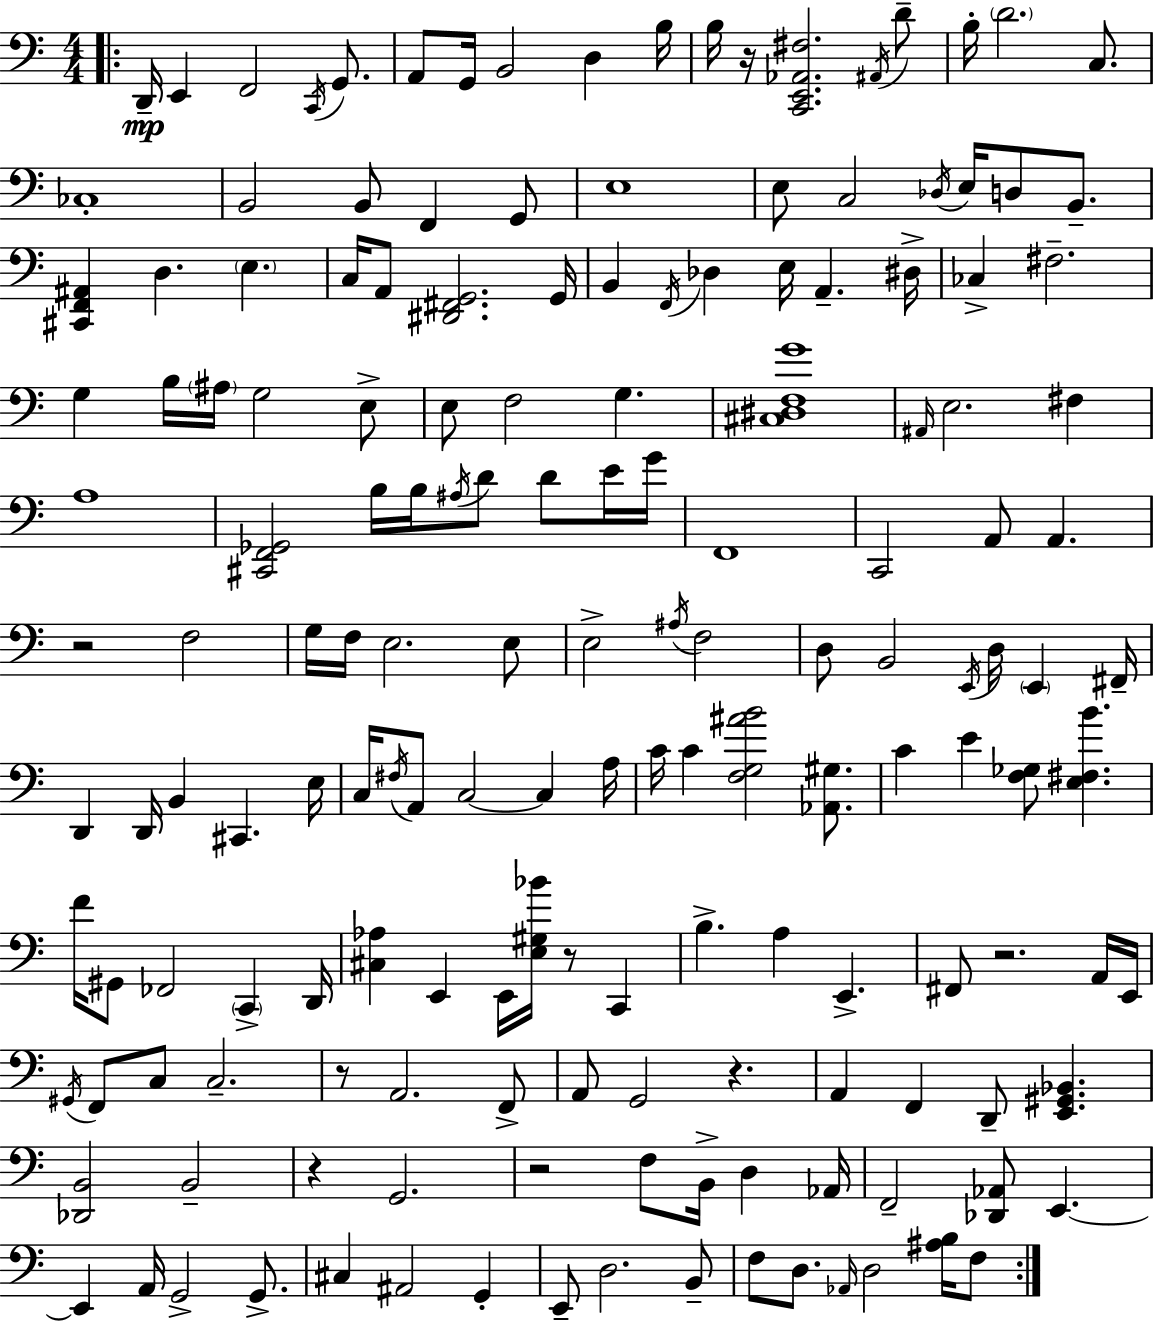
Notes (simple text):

D2/s E2/q F2/h {C2/s} G2/e. A2/e G2/s B2/h D3/q B3/s B3/s R/s [C2,E2,Ab2,F#3]/h. {A#2/s} D4/e B3/s D4/h. C3/e. Cb3/w B2/h B2/e F2/q G2/e E3/w E3/e C3/h {Db3/s} E3/s D3/e B2/e. [C#2,F2,A#2]/q D3/q. E3/q. C3/s A2/e [D#2,F#2,G2]/h. G2/s B2/q {F2/s} Db3/q E3/s A2/q. D#3/s Cb3/q F#3/h. G3/q B3/s A#3/s G3/h E3/e E3/e F3/h G3/q. [C#3,D#3,F3,G4]/w {A#2/s} E3/h. F#3/q A3/w [C#2,F2,Gb2]/h B3/s B3/s {A#3/s} D4/e D4/e E4/s G4/s F2/w C2/h A2/e A2/q. R/h F3/h G3/s F3/s E3/h. E3/e E3/h {A#3/s} F3/h D3/e B2/h {E2/s} D3/s E2/q F#2/s D2/q D2/s B2/q C#2/q. E3/s C3/s {F#3/s} A2/e C3/h C3/q A3/s C4/s C4/q [F3,G3,A#4,B4]/h [Ab2,G#3]/e. C4/q E4/q [F3,Gb3]/e [E3,F#3,B4]/q. F4/s G#2/e Fb2/h C2/q D2/s [C#3,Ab3]/q E2/q E2/s [E3,G#3,Bb4]/s R/e C2/q B3/q. A3/q E2/q. F#2/e R/h. A2/s E2/s {G#2/s} F2/e C3/e C3/h. R/e A2/h. F2/e A2/e G2/h R/q. A2/q F2/q D2/e [E2,G#2,Bb2]/q. [Db2,B2]/h B2/h R/q G2/h. R/h F3/e B2/s D3/q Ab2/s F2/h [Db2,Ab2]/e E2/q. E2/q A2/s G2/h G2/e. C#3/q A#2/h G2/q E2/e D3/h. B2/e F3/e D3/e. {Ab2/s} D3/h [A#3,B3]/s F3/e